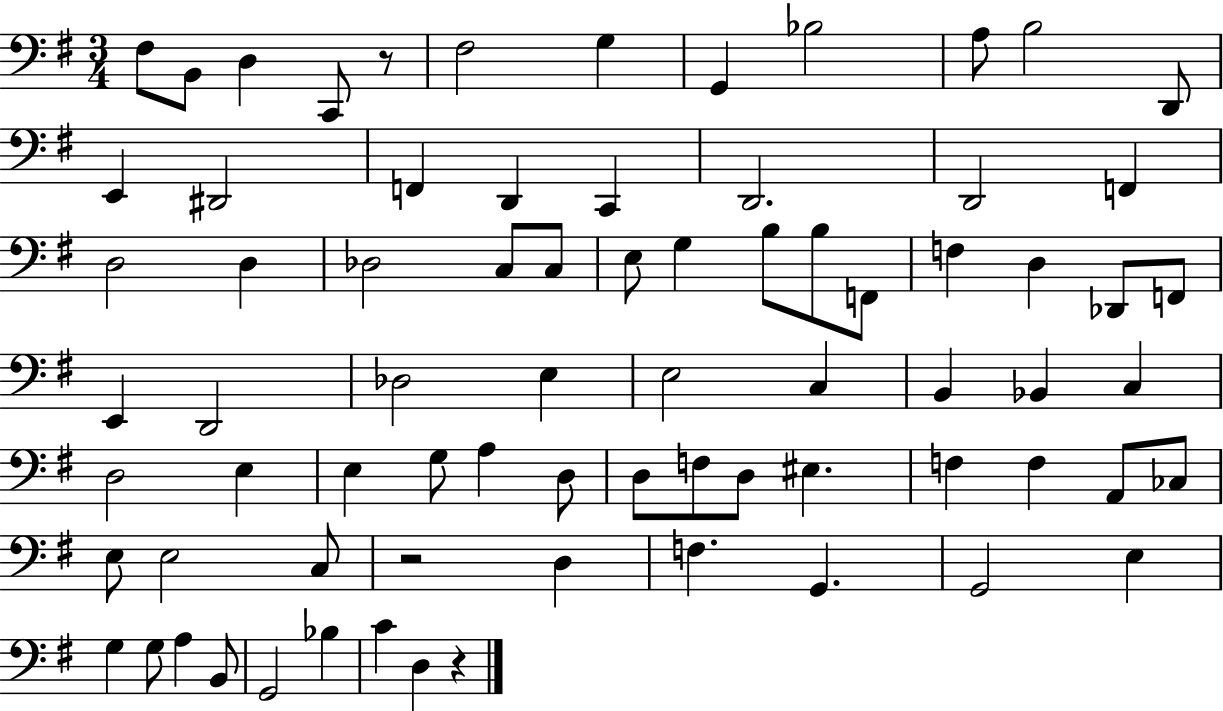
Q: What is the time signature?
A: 3/4